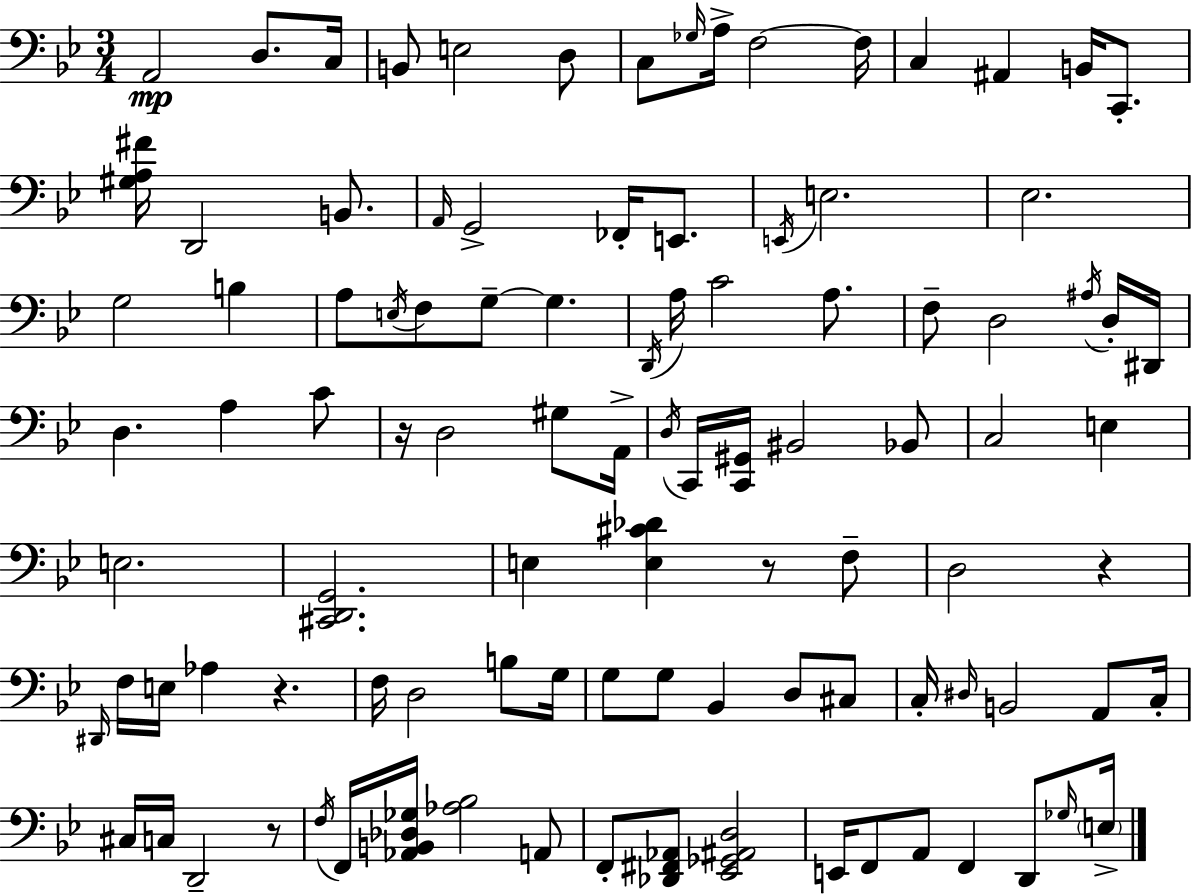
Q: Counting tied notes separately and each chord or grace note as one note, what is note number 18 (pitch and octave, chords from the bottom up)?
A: B2